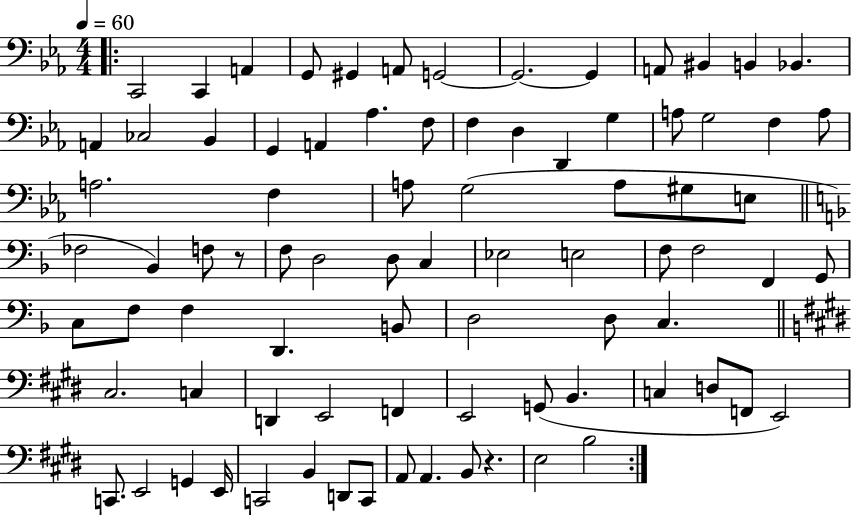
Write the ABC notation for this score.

X:1
T:
M:4/4
L:1/8
Q:1/4=60
K:Eb clef=bass
|: C,,4 C,,2 =A,,2 | G,, ^G,,2 =A,, =G,,4- | G,,6- G,,2 | =A,, ^B,,2 =B,,2 _B,,3 |
=A,,2 _C,4 B,,2 | G,,2 =A,,2 _A,3 F, | F,2 D,2 D,,2 G,2 | =A, G,4 F,2 =A, |
=A,6 F,2 | =A, (G,4 =A, ^G, =E, ||
K:Dm clef=bass
_F,4 B,,2) =F, z | F, D,4 D, C,2 | _E,4 =E,4 | F, F,4 F,,2 G,, |
C, F, F,2 D,,3 =B,, | D,4 D, C,3 ||
K:E clef=bass
C,6 =C,2 | =D,,2 E,,4 =F,,2 | E,,4 (=G,, B,,3 | =C,2 =D, =F,, E,,4) |
=C,,3/2 E,,4 =G,,2 E,,/2 | =C,,4 B,,2 =D,, =C,, | A,, A,,3 B,, z3 | E,4 B,4 :|